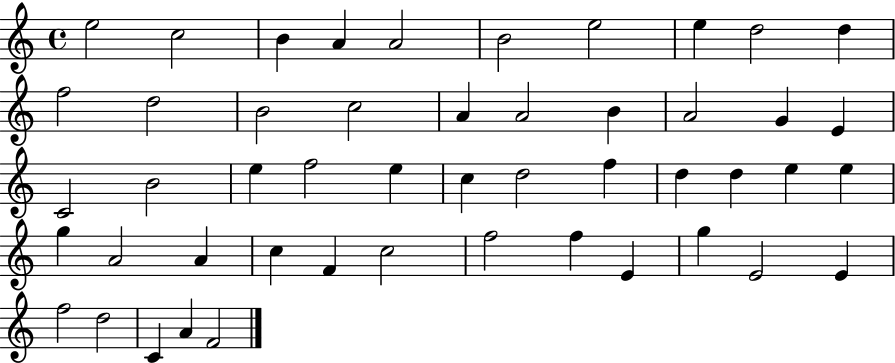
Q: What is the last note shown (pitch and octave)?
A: F4